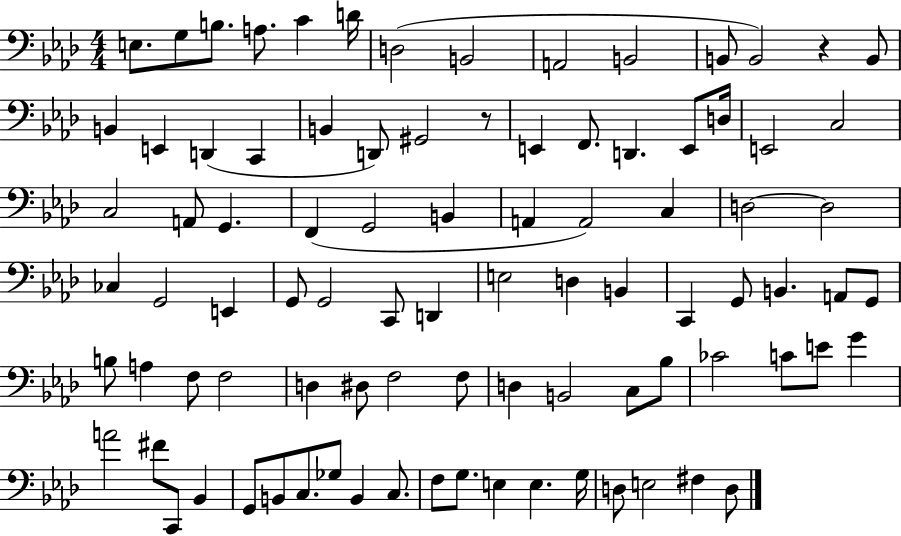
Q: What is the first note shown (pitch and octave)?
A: E3